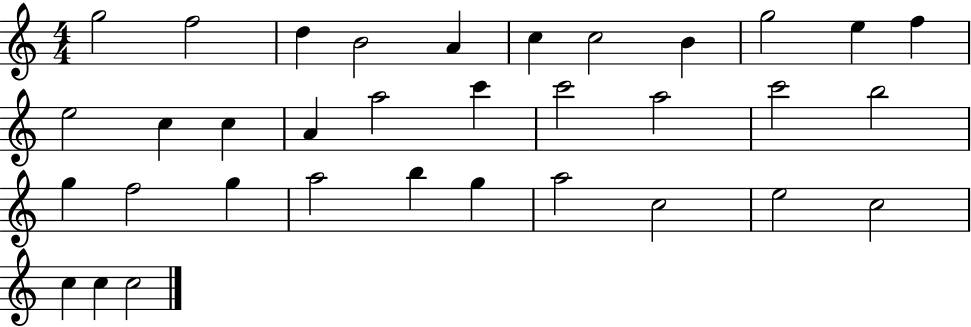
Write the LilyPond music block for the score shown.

{
  \clef treble
  \numericTimeSignature
  \time 4/4
  \key c \major
  g''2 f''2 | d''4 b'2 a'4 | c''4 c''2 b'4 | g''2 e''4 f''4 | \break e''2 c''4 c''4 | a'4 a''2 c'''4 | c'''2 a''2 | c'''2 b''2 | \break g''4 f''2 g''4 | a''2 b''4 g''4 | a''2 c''2 | e''2 c''2 | \break c''4 c''4 c''2 | \bar "|."
}